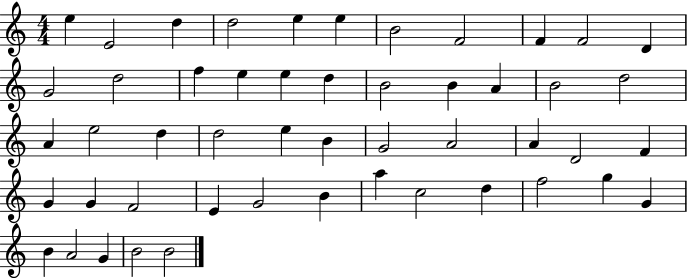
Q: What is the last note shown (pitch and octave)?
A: B4